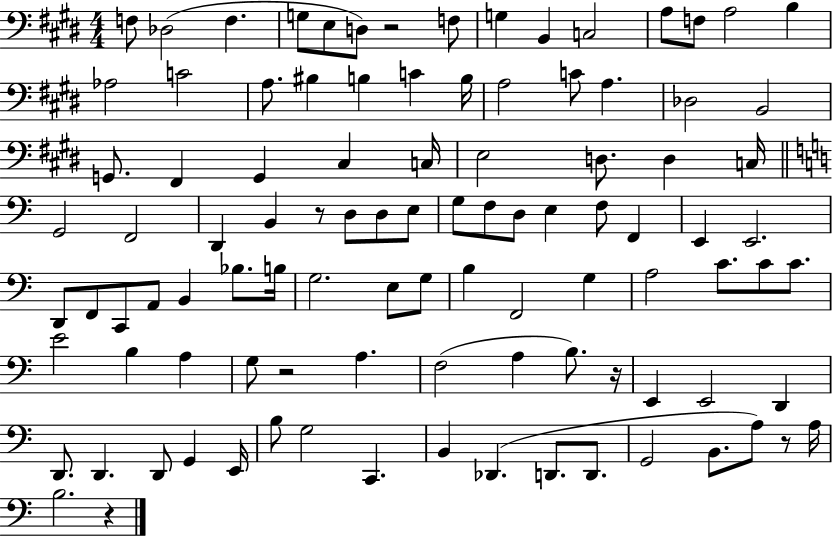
{
  \clef bass
  \numericTimeSignature
  \time 4/4
  \key e \major
  f8 des2( f4. | g8 e8 d8) r2 f8 | g4 b,4 c2 | a8 f8 a2 b4 | \break aes2 c'2 | a8. bis4 b4 c'4 b16 | a2 c'8 a4. | des2 b,2 | \break g,8. fis,4 g,4 cis4 c16 | e2 d8. d4 c16 | \bar "||" \break \key c \major g,2 f,2 | d,4 b,4 r8 d8 d8 e8 | g8 f8 d8 e4 f8 f,4 | e,4 e,2. | \break d,8 f,8 c,8 a,8 b,4 bes8. b16 | g2. e8 g8 | b4 f,2 g4 | a2 c'8. c'8 c'8. | \break e'2 b4 a4 | g8 r2 a4. | f2( a4 b8.) r16 | e,4 e,2 d,4 | \break d,8. d,4. d,8 g,4 e,16 | b8 g2 c,4. | b,4 des,4.( d,8. d,8. | g,2 b,8. a8) r8 a16 | \break b2. r4 | \bar "|."
}